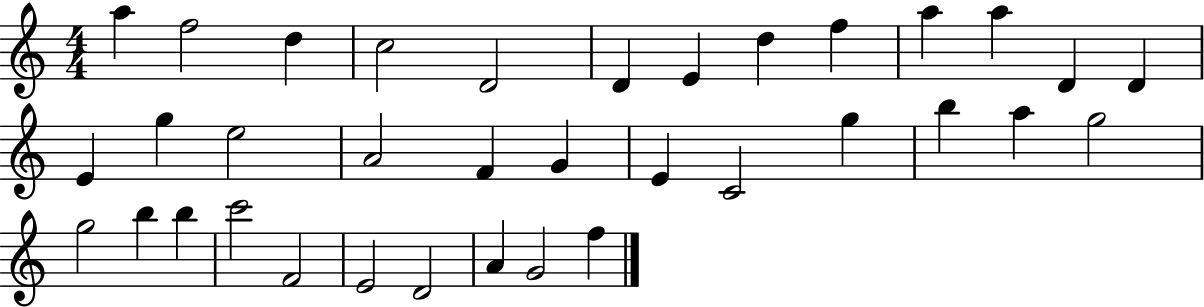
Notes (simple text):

A5/q F5/h D5/q C5/h D4/h D4/q E4/q D5/q F5/q A5/q A5/q D4/q D4/q E4/q G5/q E5/h A4/h F4/q G4/q E4/q C4/h G5/q B5/q A5/q G5/h G5/h B5/q B5/q C6/h F4/h E4/h D4/h A4/q G4/h F5/q